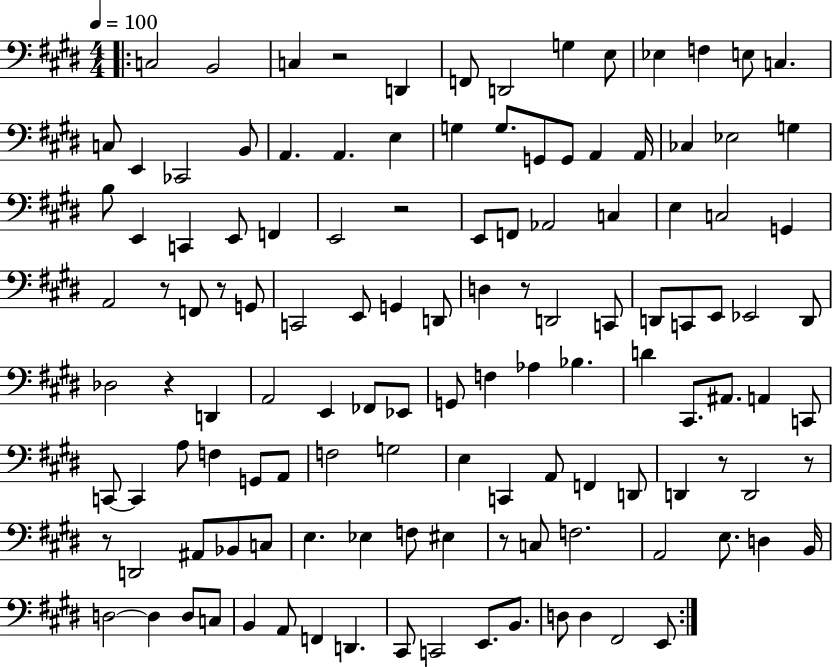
X:1
T:
M:4/4
L:1/8
Q:1/4=100
K:E clef=bass
|: =C,4 B,,4 | =C,2 z4 =D,,2 | =F,, =D,,4 =G,2 E, | _E,2 =F,2 =E, =C,3 |
=C, E,,2 _C,,4 B,, | A,,3 A,,3 E,2 | =G,2 =G,3/2 =G,, =G,, A,,2 A,,/2 | _C,2 _E,4 =G,2 |
B, E,,2 =C,,2 E,, =F,,2 | E,,4 z4 | E,, =F,, _A,,4 =C,2 | E,2 =C,4 =G,,2 |
A,,4 z =F,, z =G,, | =C,,4 E,, =G,,2 =D,, | =D,2 z =D,,4 =C,, | =D,, =C,, E,, _E,,4 =D,, |
_D,4 z2 =D,,2 | A,,4 E,,2 _F,, _E,, | =G,, =F,2 _A,2 _B,3 | =D2 C,,3/2 ^A,,3/2 =A,,2 =C,, |
=C,,- =C,,2 A, =F,2 =G,, A,, | =F,4 =G,4 | E,2 =C,,2 A,, =F,,2 =D,, | =D,,2 z =D,,4 z |
z =D,,4 ^A,, _B,, =C, | E,3 _E,2 =F, ^E,2 | z =C, =F,6 | A,,4 E,3/2 =D,2 B,,/2 |
=D,4- =D,2 =D, =C, | B,,2 A,, =F,,2 =D,,3 | C,, =C,,4 E,,3/2 B,,3/2 | =D, =D,2 F,,4 E,, :|